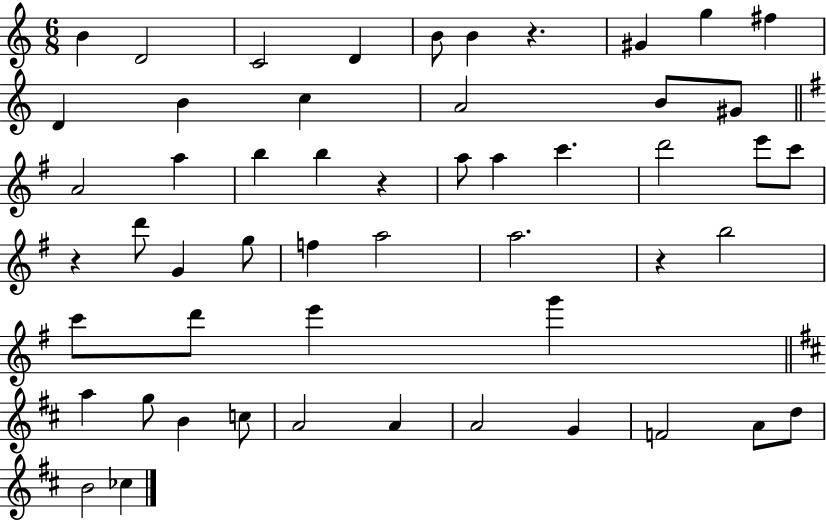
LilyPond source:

{
  \clef treble
  \numericTimeSignature
  \time 6/8
  \key c \major
  b'4 d'2 | c'2 d'4 | b'8 b'4 r4. | gis'4 g''4 fis''4 | \break d'4 b'4 c''4 | a'2 b'8 gis'8 | \bar "||" \break \key g \major a'2 a''4 | b''4 b''4 r4 | a''8 a''4 c'''4. | d'''2 e'''8 c'''8 | \break r4 d'''8 g'4 g''8 | f''4 a''2 | a''2. | r4 b''2 | \break c'''8 d'''8 e'''4 g'''4 | \bar "||" \break \key d \major a''4 g''8 b'4 c''8 | a'2 a'4 | a'2 g'4 | f'2 a'8 d''8 | \break b'2 ces''4 | \bar "|."
}